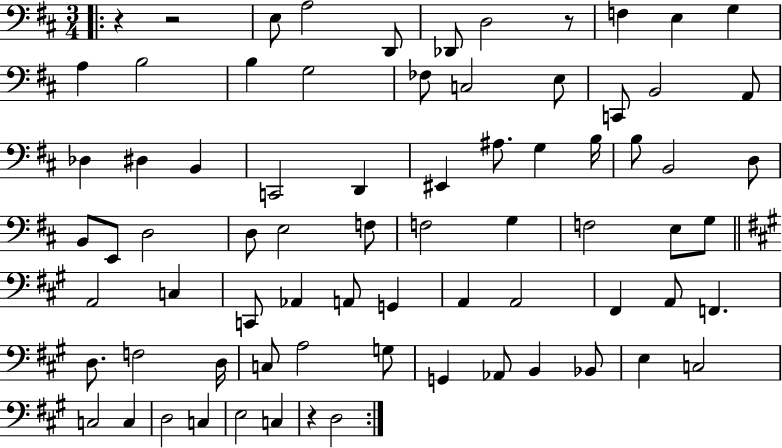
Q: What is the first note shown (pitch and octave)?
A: E3